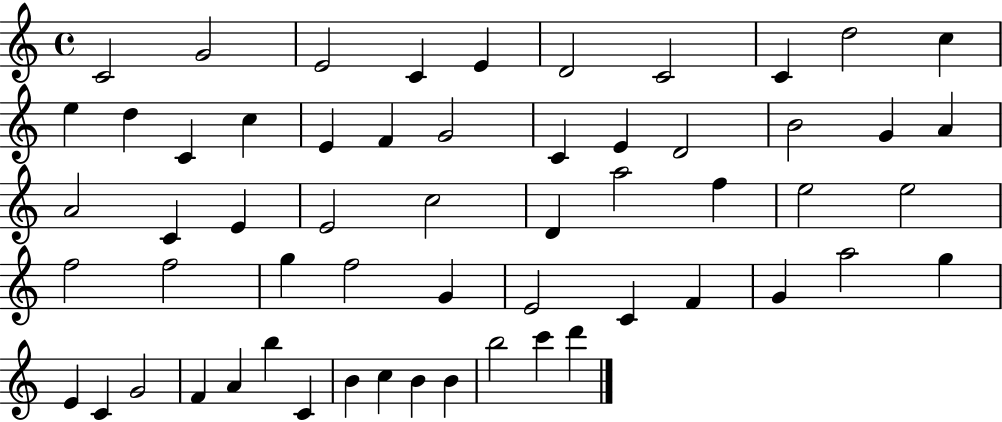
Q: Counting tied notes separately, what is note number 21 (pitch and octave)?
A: B4